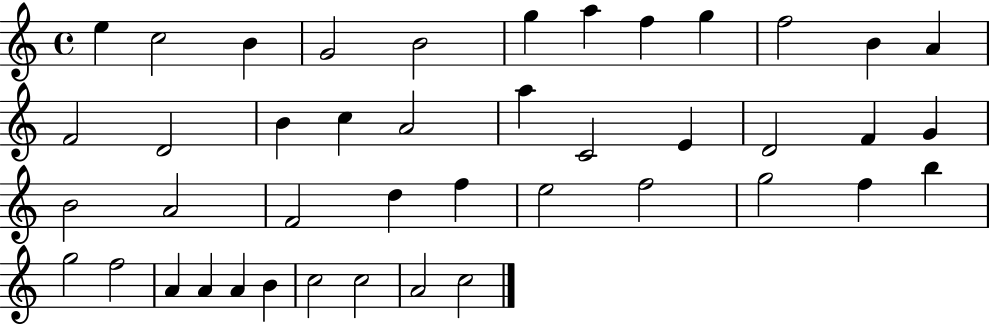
X:1
T:
M:C
L:1/8
K:C
e2 c4 B2 | G4 B4 | g2 a2 f2 g2 | f4 B2 A2 |
F4 D4 | B2 c2 A4 | a2 C4 E2 | D4 F2 G2 |
B4 A4 | F4 d2 f2 | e4 f4 | g4 f2 b2 |
g4 f4 | A2 A2 A2 B2 | c4 c4 | A4 c4 |]